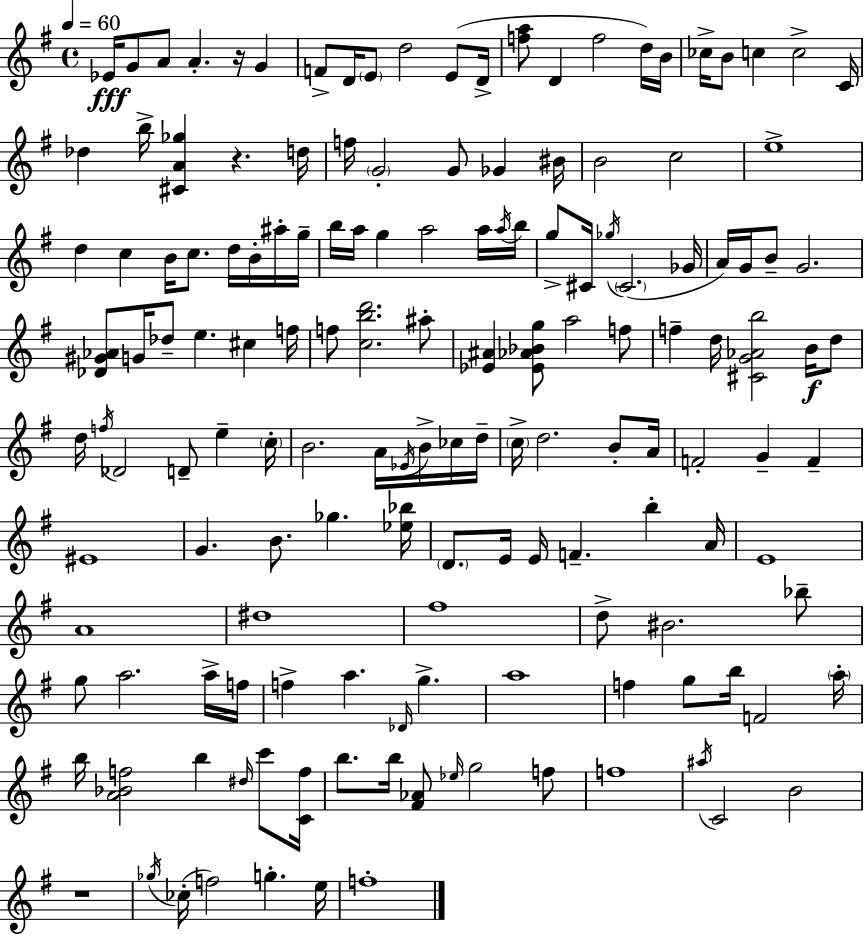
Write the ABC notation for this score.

X:1
T:
M:C
L:1/8
Q:1/4=60
K:G
!fff!_E/2 G A .A3 z/2 G2 | !accent!=F D/2 E d4 (E !accent!D/2 | [=fa] D2 =f4 d/2) B/2 | !accent!_c/2 B =c2 !accent!=c4 =C/2 |
_d2 !accent!b/2 [^CA_g]2 z3 =d/2 | =f/2 .G4 G _G2 ^B/2 | B4 c4 | !accent!e8 |
d2 c2 B/2 c3/2 d/2 .B/2 .^a/2 !tenuto!g/2 | b/2 a/2 g2 a4 a/2 {/a/2} b/2 | !accent!g ^C/2 {/_g/2} (^C6 _G/2 | A/2) G/2 !tenuto!B G6 |
[_D^G_A] =G/2 !tenuto!_d e3 ^c2 =f/2 | =f [cbd']6 .^a | [_E^A]2 [_E_A_Bg] =a4 =f | !tenuto!=f2 d/2 [^CG_Ab]4 !f!B/2 d |
d/2 {/=f/2} _D4 !tenuto!=D !tenuto!e2 .c/2 | B6 A/2 {/_E/2} !accent!B/2 _c/2 !tenuto!d/2 | !accent!c/2 d6 .B A/2 | .=F4 !tenuto!G2 !tenuto!=F2 |
^E8 | G3 B3/2 _g3 [_e_b]/2 | D3/2 E/2 E/2 !tenuto!=F3 .b2 A/2 | E8 |
A8 | ^d8 | f8 | !accent!d ^B6 !tenuto!_b |
g a6 !accent!a/2 =f/2 | !accent!=f2 a3 {_D/2} !accent!g3 | a8 | =f2 g b/2 =F4 .a/2 |
b/2 [A_B=f]4 =b2 {^d/2} c' [C=f]/2 | b3/2 b/2 [F_A] {_e/2} g4 =f | =f8 | {/^a/2} C4 B4 |
z8 | {/_g/2} (._c/2 =f4) .=g3 e/2 | .=f8 |]